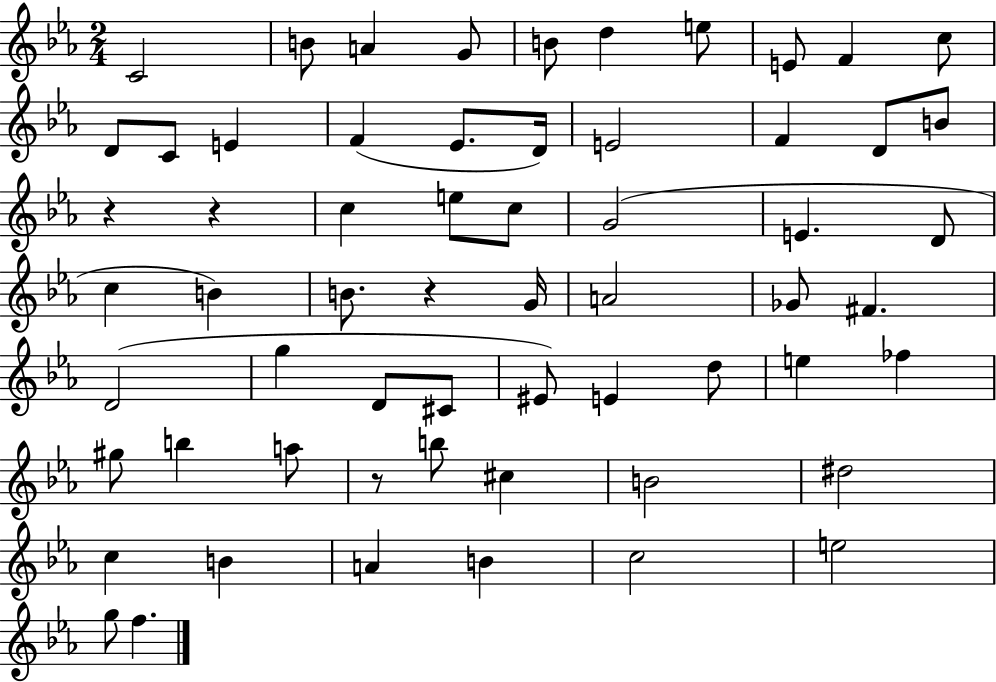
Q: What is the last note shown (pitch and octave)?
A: F5